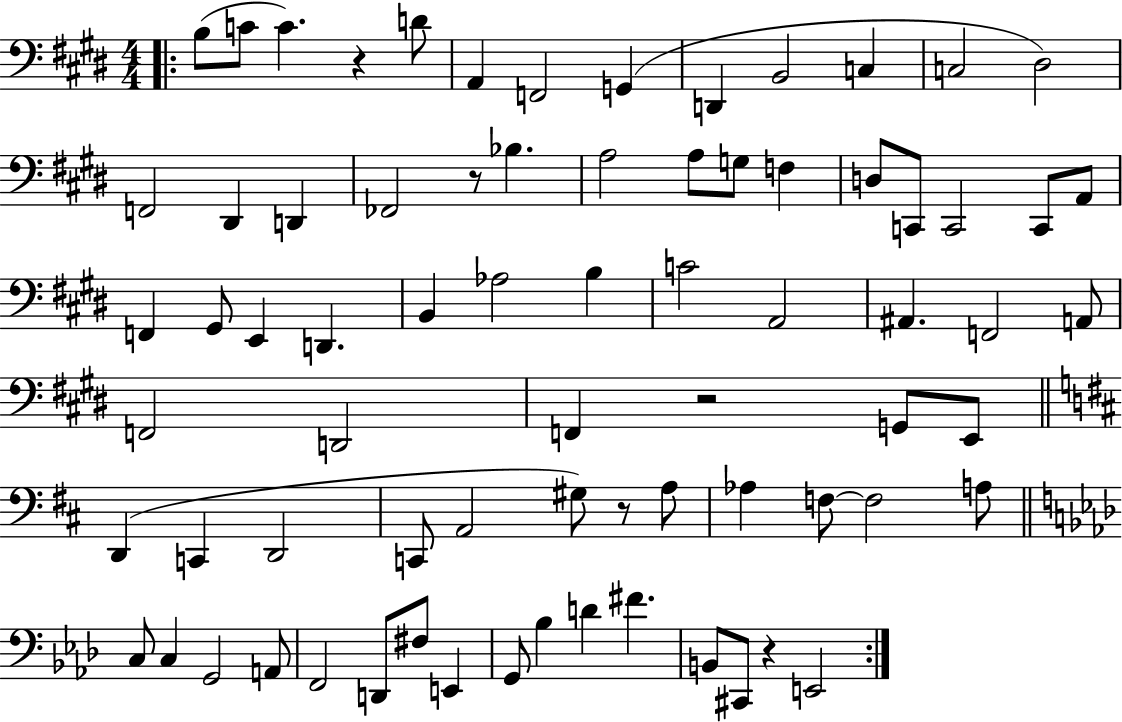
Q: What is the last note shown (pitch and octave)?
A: E2